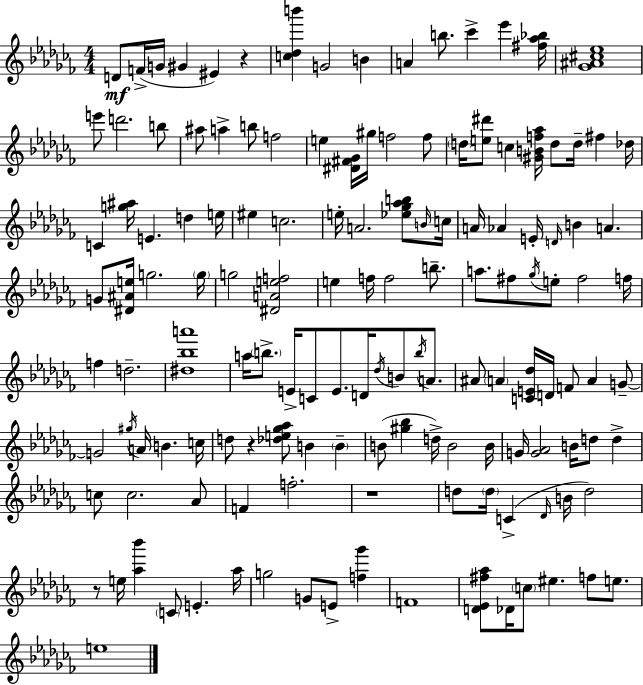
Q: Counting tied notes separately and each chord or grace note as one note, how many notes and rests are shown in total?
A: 139